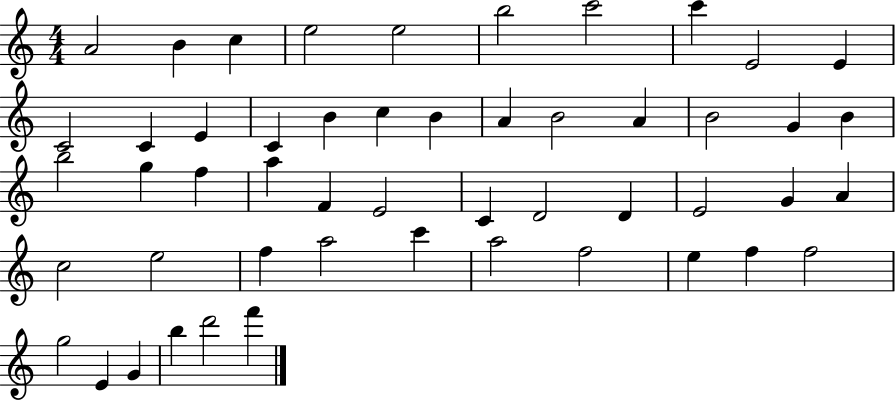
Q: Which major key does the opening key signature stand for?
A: C major